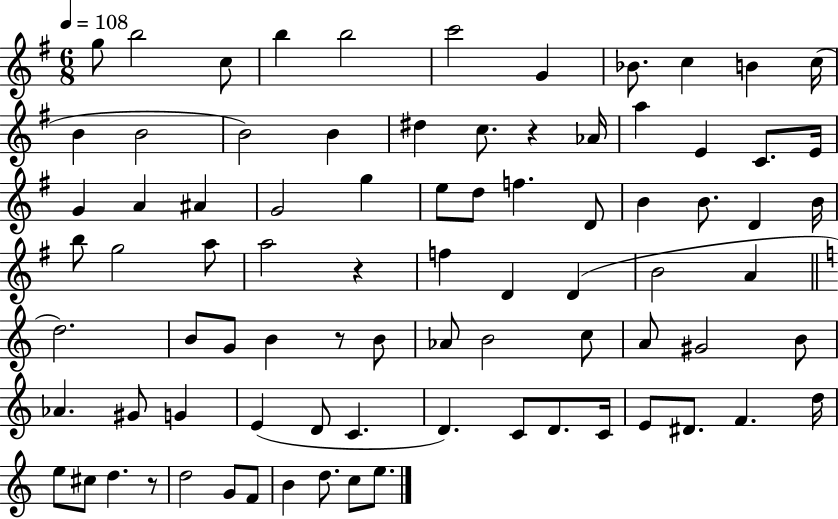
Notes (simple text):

G5/e B5/h C5/e B5/q B5/h C6/h G4/q Bb4/e. C5/q B4/q C5/s B4/q B4/h B4/h B4/q D#5/q C5/e. R/q Ab4/s A5/q E4/q C4/e. E4/s G4/q A4/q A#4/q G4/h G5/q E5/e D5/e F5/q. D4/e B4/q B4/e. D4/q B4/s B5/e G5/h A5/e A5/h R/q F5/q D4/q D4/q B4/h A4/q D5/h. B4/e G4/e B4/q R/e B4/e Ab4/e B4/h C5/e A4/e G#4/h B4/e Ab4/q. G#4/e G4/q E4/q D4/e C4/q. D4/q. C4/e D4/e. C4/s E4/e D#4/e. F4/q. D5/s E5/e C#5/e D5/q. R/e D5/h G4/e F4/e B4/q D5/e. C5/e E5/e.